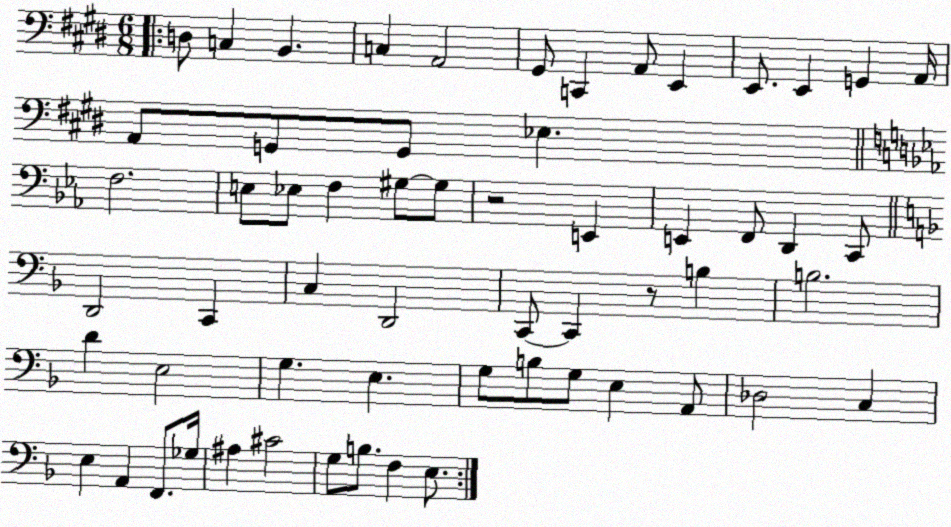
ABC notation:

X:1
T:
M:6/8
L:1/8
K:E clef=bass
|: =D, =C,2 B,,3 | =C,2 A,,4 | G,, =C,,2 A,, E,,2 | E,,3/2 E,,2 =G,,2 A,,/2 |
A,, =G,, =G,, _E,3 ||
K:Eb clef=bass
F,6 | =E, _E, F,2 ^G,- ^G, | z4 =E,,2 | =E,,2 F,, D,,2 C,, ||
K:Dm clef=bass
D,,4 C,,2 | C,2 D,,4 | C,,- C,,2 z =B,2 | =B,6 |
D2 E,4 | G,3 E,3 | G, =B, G, E,2 A,, | _D,4 C,2 |
E,2 A,,2 F,,3/2 _G,/2 | ^A,2 ^C4 | G, =B,3/2 F,2 E,3/2 :|